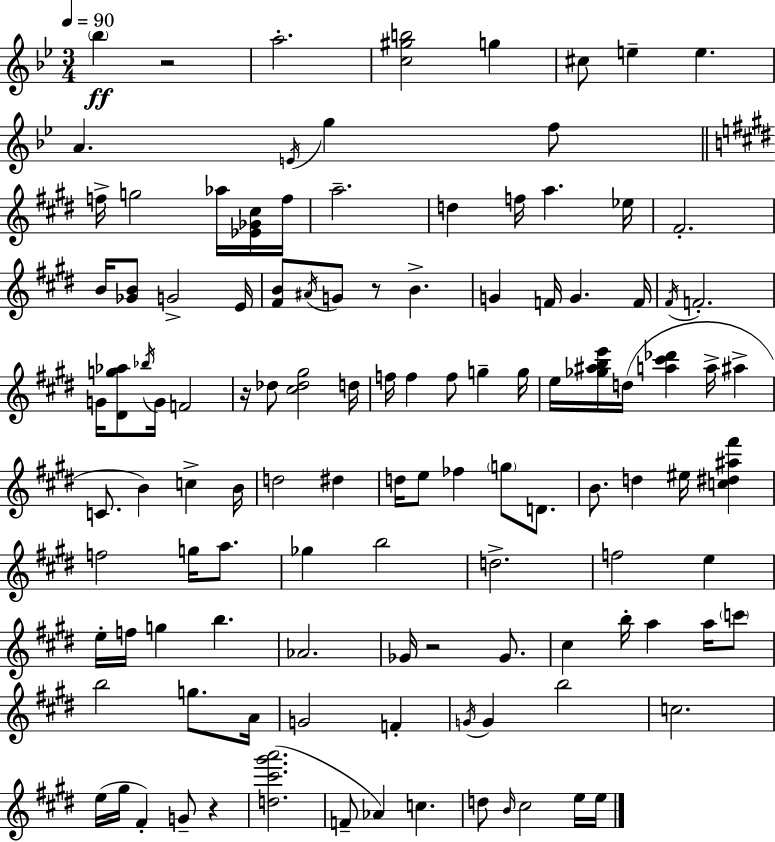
{
  \clef treble
  \numericTimeSignature
  \time 3/4
  \key g \minor
  \tempo 4 = 90
  \parenthesize bes''4\ff r2 | a''2.-. | <c'' gis'' b''>2 g''4 | cis''8 e''4-- e''4. | \break a'4. \acciaccatura { e'16 } g''4 f''8 | \bar "||" \break \key e \major f''16-> g''2 aes''16 <ees' ges' cis''>16 f''16 | a''2.-- | d''4 f''16 a''4. ees''16 | fis'2.-. | \break b'16 <ges' b'>8 g'2-> e'16 | <fis' b'>8 \acciaccatura { ais'16 } g'8 r8 b'4.-> | g'4 f'16 g'4. f'16 | \acciaccatura { fis'16 } f'2.-. | \break g'16 <dis' g'' aes''>8 \acciaccatura { bes''16 } g'16 f'2 | r16 des''8 <cis'' des'' gis''>2 d''16 | f''16 f''4 f''8 g''4-- g''16 | e''16 <ges'' ais'' b'' e'''>16 d''16( <a'' cis''' des'''>4 a''16-> ais''4-> | \break c'8. b'4) c''4-> b'16 | d''2 dis''4 | d''16 e''8 fes''4 \parenthesize g''8 d'8. | b'8. d''4 eis''16 <c'' dis'' ais'' fis'''>4 | \break f''2 g''16 a''8. | ges''4 b''2 | d''2.-> | f''2 e''4 | \break e''16-. f''16 g''4 b''4. | aes'2. | ges'16 r2 ges'8. | cis''4 b''16-. a''4 a''16 \parenthesize c'''8 | \break b''2 g''8. a'16 | g'2 f'4-. | \acciaccatura { g'16 } g'4 b''2 | c''2. | \break e''16( gis''16 fis'4-.) g'8-- r4 | <d'' cis''' gis''' a'''>2.( | f'8-- aes'4) c''4. | d''8 \grace { b'16 } cis''2 e''16 e''16 | \break \bar "|."
}